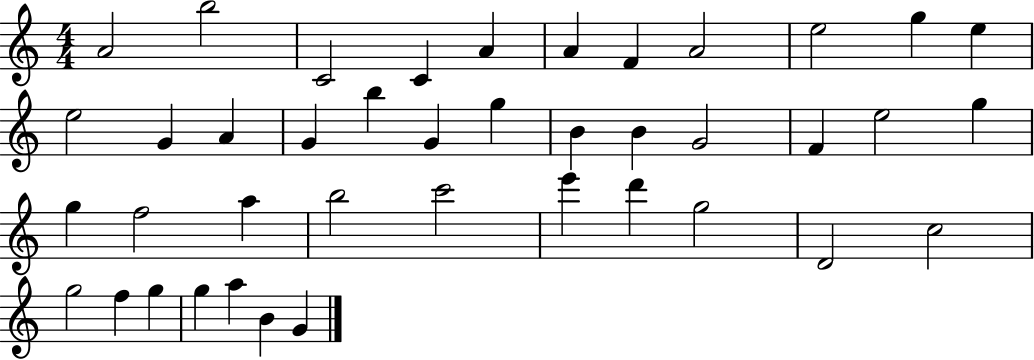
A4/h B5/h C4/h C4/q A4/q A4/q F4/q A4/h E5/h G5/q E5/q E5/h G4/q A4/q G4/q B5/q G4/q G5/q B4/q B4/q G4/h F4/q E5/h G5/q G5/q F5/h A5/q B5/h C6/h E6/q D6/q G5/h D4/h C5/h G5/h F5/q G5/q G5/q A5/q B4/q G4/q